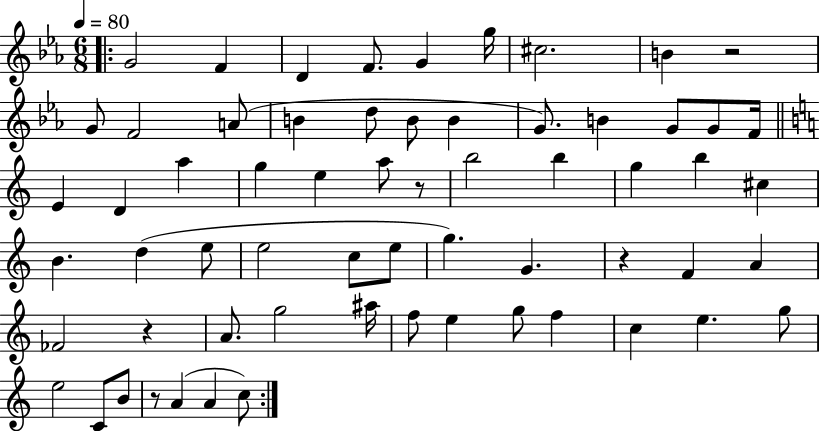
X:1
T:
M:6/8
L:1/8
Q:1/4=80
K:Eb
|: G4 F2 | D2 F3/2 G2 g/2 | ^c6 | =B2 z4 |
G F4 (=A | =B2 d =B =B2 | G3/2) =B2 G G F/2 ||
K:Am
E2 D2 a2 | g2 e2 a z | b4 b2 | g2 b2 ^c2 |
B3 (d2 e | e4 c e | g3) G3 | z2 F2 A2 |
_F4 z2 | A3/2 g4 ^a/2 | f e2 g f2 | c2 e3 g |
e4 C B | z (A2 A2 c) :|